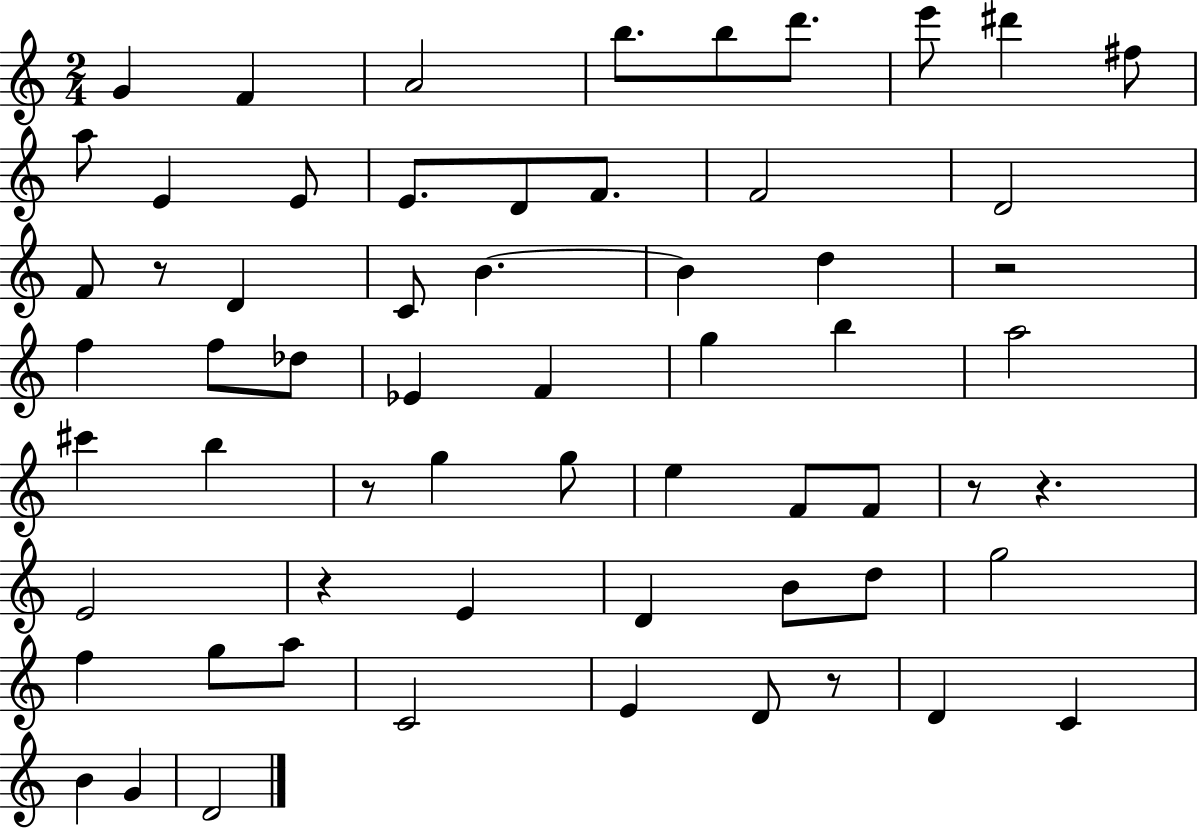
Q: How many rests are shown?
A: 7